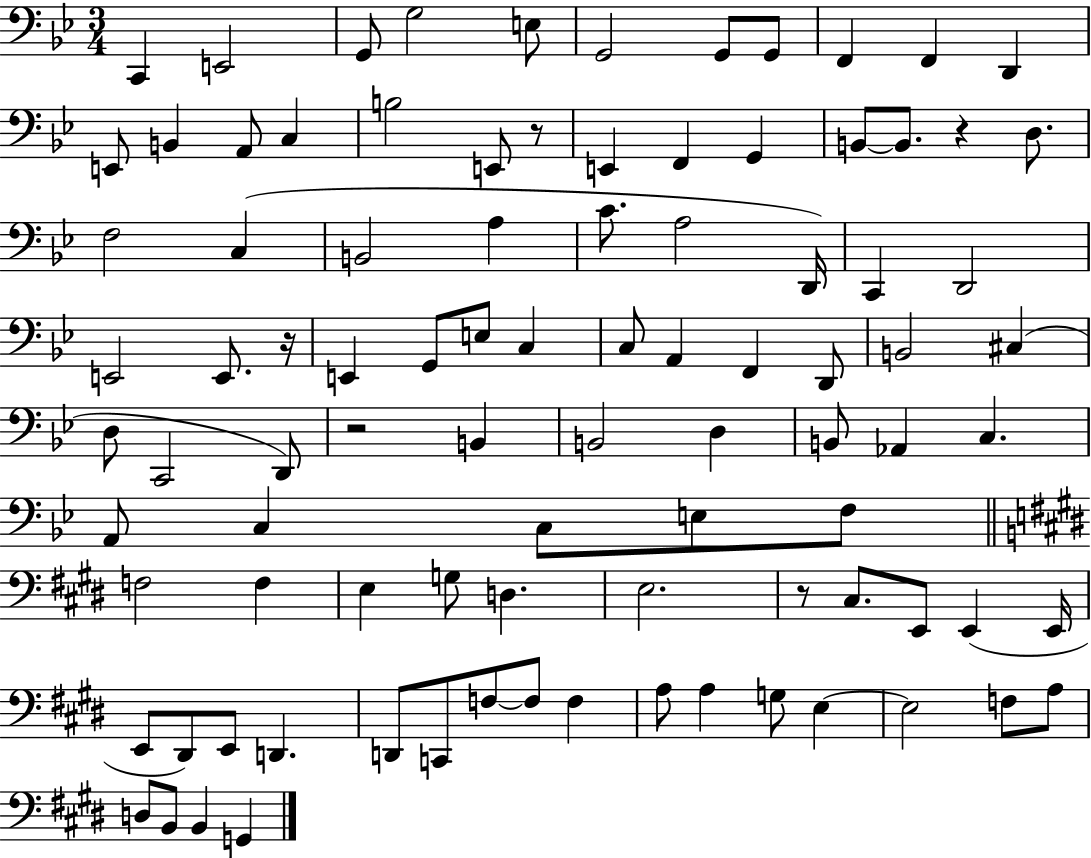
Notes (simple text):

C2/q E2/h G2/e G3/h E3/e G2/h G2/e G2/e F2/q F2/q D2/q E2/e B2/q A2/e C3/q B3/h E2/e R/e E2/q F2/q G2/q B2/e B2/e. R/q D3/e. F3/h C3/q B2/h A3/q C4/e. A3/h D2/s C2/q D2/h E2/h E2/e. R/s E2/q G2/e E3/e C3/q C3/e A2/q F2/q D2/e B2/h C#3/q D3/e C2/h D2/e R/h B2/q B2/h D3/q B2/e Ab2/q C3/q. A2/e C3/q C3/e E3/e F3/e F3/h F3/q E3/q G3/e D3/q. E3/h. R/e C#3/e. E2/e E2/q E2/s E2/e D#2/e E2/e D2/q. D2/e C2/e F3/e F3/e F3/q A3/e A3/q G3/e E3/q E3/h F3/e A3/e D3/e B2/e B2/q G2/q